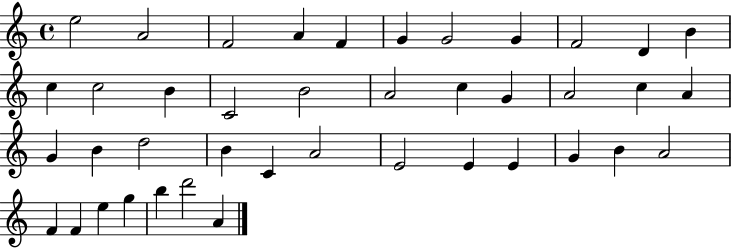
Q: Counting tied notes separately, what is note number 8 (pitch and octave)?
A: G4